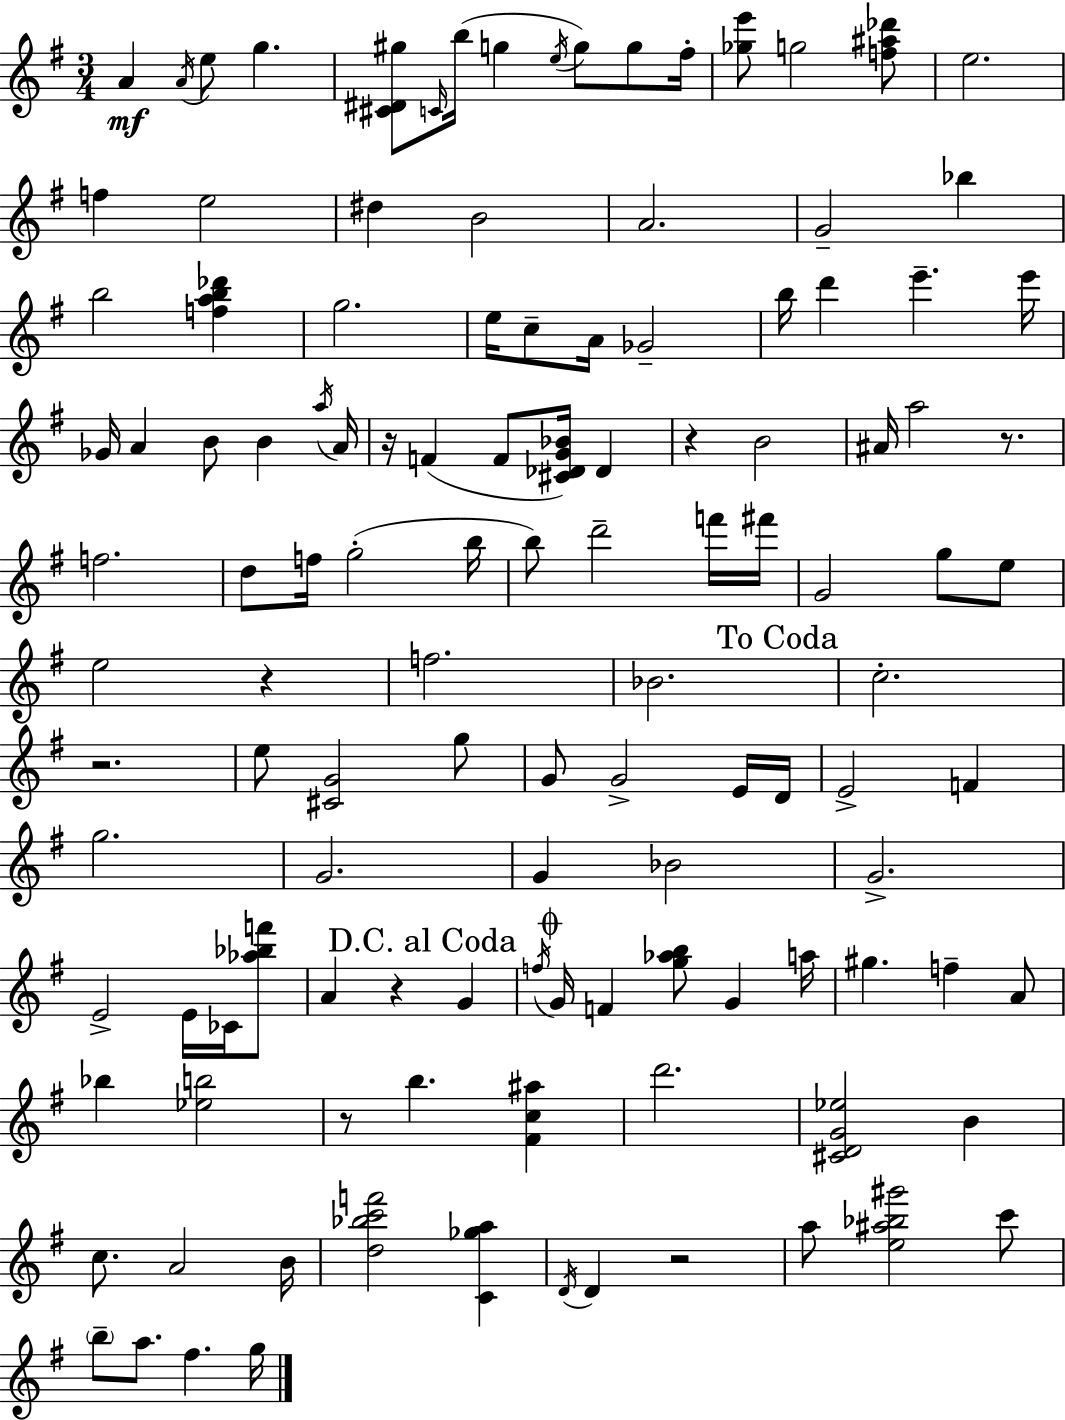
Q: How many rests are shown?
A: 8